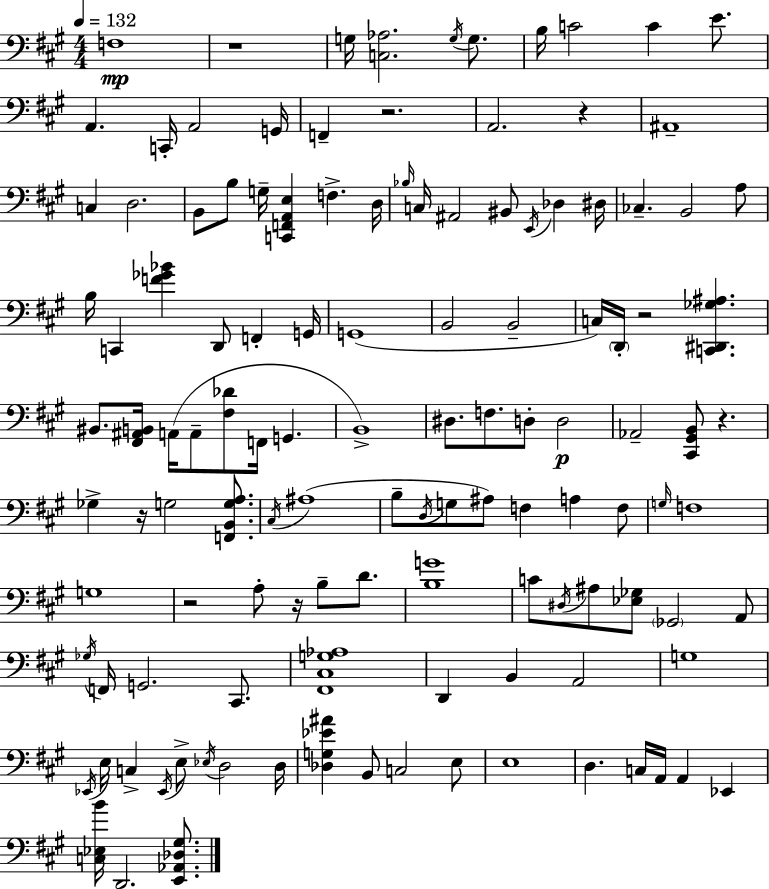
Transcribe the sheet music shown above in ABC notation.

X:1
T:
M:4/4
L:1/8
Q:1/4=132
K:A clef=bass
!mp!=F,8 | z8 | =G,/2 [=C,_A,]6 {/=G,/2} =G,3/2 | B,/2 =C4 =C2 E3/2 |
A,,3 .=C,,/2 A,,4 =G,,/2 | !tenuto!=F,,2 z6 | A,,6 z2 | !tenuto!^A,,8 |
=C,2 D,6 | B,, B, !tenuto!=G,/2 [=C,,=F,,A,,E,]2 !accent!=F,3 D,/2 | {_B,/2} =C,/2 ^A,,4 ^B,, {/E,,/2} _D,2 ^D,/2 | !tenuto!_C,3 B,,4 A, |
B,/2 =C,,2 [=F_G_B]2 D,, .=F,,2 =G,,/2 | (=G,,8 | B,,4 !tenuto!B,,4 | =C,/2) .D,,/2 z4 [=C,,^D,,_G,^A,]3 |
^B,,3/2 [F,,^A,,=B,,]/2 (=A,,/2 !tenuto!=A,, [F,_D] =F,,/2 =G,,3 | !accent!B,,8) | ^D,3/2 =F,3/2 .=D, !p!=D,4 | !tenuto!_A,,4 [C,,G,,B,,] z3 |
!accent!_G,2 z/2 =G,4 [=F,,B,,=G,A,]3/2 | {/C,/2} (^A,8 | !tenuto!B, {/D,/2} =G, ^A,) =F,2 =A,2 =F, | {=G,/2} =F,8 |
=G,8 | z4 .A, z/2 !tenuto!B, D3/2 | [B,=G]8 | =C {/^D,/2} ^A, [_E,_G,] _G,,4 =A,, |
{/_G,/2} =F,,/2 =G,,6 C,,3/2 | [F,,C,=G,_A,]8 | D,,2 B,,2 A,,4 | =G,8 |
{/_E,,/2} =E,/2 !accent!=C,2 {/_E,,/2} !accent!=E, {/_E,/2} D,4 D,/2 | [_D,=G,_E^A]2 B,, =C,4 =E, | E,8 | D,3 =C,/2 A,,/2 A,,2 _E,,2 |
[=C,_E,B]/2 D,,6 [=E,,_A,,_D,G,]3/2 |]